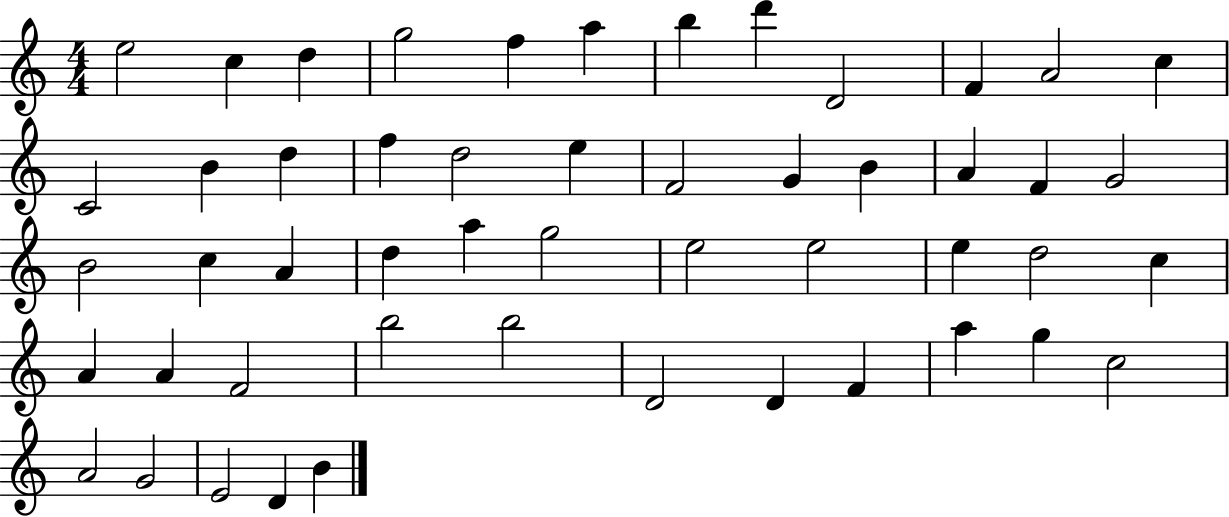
E5/h C5/q D5/q G5/h F5/q A5/q B5/q D6/q D4/h F4/q A4/h C5/q C4/h B4/q D5/q F5/q D5/h E5/q F4/h G4/q B4/q A4/q F4/q G4/h B4/h C5/q A4/q D5/q A5/q G5/h E5/h E5/h E5/q D5/h C5/q A4/q A4/q F4/h B5/h B5/h D4/h D4/q F4/q A5/q G5/q C5/h A4/h G4/h E4/h D4/q B4/q